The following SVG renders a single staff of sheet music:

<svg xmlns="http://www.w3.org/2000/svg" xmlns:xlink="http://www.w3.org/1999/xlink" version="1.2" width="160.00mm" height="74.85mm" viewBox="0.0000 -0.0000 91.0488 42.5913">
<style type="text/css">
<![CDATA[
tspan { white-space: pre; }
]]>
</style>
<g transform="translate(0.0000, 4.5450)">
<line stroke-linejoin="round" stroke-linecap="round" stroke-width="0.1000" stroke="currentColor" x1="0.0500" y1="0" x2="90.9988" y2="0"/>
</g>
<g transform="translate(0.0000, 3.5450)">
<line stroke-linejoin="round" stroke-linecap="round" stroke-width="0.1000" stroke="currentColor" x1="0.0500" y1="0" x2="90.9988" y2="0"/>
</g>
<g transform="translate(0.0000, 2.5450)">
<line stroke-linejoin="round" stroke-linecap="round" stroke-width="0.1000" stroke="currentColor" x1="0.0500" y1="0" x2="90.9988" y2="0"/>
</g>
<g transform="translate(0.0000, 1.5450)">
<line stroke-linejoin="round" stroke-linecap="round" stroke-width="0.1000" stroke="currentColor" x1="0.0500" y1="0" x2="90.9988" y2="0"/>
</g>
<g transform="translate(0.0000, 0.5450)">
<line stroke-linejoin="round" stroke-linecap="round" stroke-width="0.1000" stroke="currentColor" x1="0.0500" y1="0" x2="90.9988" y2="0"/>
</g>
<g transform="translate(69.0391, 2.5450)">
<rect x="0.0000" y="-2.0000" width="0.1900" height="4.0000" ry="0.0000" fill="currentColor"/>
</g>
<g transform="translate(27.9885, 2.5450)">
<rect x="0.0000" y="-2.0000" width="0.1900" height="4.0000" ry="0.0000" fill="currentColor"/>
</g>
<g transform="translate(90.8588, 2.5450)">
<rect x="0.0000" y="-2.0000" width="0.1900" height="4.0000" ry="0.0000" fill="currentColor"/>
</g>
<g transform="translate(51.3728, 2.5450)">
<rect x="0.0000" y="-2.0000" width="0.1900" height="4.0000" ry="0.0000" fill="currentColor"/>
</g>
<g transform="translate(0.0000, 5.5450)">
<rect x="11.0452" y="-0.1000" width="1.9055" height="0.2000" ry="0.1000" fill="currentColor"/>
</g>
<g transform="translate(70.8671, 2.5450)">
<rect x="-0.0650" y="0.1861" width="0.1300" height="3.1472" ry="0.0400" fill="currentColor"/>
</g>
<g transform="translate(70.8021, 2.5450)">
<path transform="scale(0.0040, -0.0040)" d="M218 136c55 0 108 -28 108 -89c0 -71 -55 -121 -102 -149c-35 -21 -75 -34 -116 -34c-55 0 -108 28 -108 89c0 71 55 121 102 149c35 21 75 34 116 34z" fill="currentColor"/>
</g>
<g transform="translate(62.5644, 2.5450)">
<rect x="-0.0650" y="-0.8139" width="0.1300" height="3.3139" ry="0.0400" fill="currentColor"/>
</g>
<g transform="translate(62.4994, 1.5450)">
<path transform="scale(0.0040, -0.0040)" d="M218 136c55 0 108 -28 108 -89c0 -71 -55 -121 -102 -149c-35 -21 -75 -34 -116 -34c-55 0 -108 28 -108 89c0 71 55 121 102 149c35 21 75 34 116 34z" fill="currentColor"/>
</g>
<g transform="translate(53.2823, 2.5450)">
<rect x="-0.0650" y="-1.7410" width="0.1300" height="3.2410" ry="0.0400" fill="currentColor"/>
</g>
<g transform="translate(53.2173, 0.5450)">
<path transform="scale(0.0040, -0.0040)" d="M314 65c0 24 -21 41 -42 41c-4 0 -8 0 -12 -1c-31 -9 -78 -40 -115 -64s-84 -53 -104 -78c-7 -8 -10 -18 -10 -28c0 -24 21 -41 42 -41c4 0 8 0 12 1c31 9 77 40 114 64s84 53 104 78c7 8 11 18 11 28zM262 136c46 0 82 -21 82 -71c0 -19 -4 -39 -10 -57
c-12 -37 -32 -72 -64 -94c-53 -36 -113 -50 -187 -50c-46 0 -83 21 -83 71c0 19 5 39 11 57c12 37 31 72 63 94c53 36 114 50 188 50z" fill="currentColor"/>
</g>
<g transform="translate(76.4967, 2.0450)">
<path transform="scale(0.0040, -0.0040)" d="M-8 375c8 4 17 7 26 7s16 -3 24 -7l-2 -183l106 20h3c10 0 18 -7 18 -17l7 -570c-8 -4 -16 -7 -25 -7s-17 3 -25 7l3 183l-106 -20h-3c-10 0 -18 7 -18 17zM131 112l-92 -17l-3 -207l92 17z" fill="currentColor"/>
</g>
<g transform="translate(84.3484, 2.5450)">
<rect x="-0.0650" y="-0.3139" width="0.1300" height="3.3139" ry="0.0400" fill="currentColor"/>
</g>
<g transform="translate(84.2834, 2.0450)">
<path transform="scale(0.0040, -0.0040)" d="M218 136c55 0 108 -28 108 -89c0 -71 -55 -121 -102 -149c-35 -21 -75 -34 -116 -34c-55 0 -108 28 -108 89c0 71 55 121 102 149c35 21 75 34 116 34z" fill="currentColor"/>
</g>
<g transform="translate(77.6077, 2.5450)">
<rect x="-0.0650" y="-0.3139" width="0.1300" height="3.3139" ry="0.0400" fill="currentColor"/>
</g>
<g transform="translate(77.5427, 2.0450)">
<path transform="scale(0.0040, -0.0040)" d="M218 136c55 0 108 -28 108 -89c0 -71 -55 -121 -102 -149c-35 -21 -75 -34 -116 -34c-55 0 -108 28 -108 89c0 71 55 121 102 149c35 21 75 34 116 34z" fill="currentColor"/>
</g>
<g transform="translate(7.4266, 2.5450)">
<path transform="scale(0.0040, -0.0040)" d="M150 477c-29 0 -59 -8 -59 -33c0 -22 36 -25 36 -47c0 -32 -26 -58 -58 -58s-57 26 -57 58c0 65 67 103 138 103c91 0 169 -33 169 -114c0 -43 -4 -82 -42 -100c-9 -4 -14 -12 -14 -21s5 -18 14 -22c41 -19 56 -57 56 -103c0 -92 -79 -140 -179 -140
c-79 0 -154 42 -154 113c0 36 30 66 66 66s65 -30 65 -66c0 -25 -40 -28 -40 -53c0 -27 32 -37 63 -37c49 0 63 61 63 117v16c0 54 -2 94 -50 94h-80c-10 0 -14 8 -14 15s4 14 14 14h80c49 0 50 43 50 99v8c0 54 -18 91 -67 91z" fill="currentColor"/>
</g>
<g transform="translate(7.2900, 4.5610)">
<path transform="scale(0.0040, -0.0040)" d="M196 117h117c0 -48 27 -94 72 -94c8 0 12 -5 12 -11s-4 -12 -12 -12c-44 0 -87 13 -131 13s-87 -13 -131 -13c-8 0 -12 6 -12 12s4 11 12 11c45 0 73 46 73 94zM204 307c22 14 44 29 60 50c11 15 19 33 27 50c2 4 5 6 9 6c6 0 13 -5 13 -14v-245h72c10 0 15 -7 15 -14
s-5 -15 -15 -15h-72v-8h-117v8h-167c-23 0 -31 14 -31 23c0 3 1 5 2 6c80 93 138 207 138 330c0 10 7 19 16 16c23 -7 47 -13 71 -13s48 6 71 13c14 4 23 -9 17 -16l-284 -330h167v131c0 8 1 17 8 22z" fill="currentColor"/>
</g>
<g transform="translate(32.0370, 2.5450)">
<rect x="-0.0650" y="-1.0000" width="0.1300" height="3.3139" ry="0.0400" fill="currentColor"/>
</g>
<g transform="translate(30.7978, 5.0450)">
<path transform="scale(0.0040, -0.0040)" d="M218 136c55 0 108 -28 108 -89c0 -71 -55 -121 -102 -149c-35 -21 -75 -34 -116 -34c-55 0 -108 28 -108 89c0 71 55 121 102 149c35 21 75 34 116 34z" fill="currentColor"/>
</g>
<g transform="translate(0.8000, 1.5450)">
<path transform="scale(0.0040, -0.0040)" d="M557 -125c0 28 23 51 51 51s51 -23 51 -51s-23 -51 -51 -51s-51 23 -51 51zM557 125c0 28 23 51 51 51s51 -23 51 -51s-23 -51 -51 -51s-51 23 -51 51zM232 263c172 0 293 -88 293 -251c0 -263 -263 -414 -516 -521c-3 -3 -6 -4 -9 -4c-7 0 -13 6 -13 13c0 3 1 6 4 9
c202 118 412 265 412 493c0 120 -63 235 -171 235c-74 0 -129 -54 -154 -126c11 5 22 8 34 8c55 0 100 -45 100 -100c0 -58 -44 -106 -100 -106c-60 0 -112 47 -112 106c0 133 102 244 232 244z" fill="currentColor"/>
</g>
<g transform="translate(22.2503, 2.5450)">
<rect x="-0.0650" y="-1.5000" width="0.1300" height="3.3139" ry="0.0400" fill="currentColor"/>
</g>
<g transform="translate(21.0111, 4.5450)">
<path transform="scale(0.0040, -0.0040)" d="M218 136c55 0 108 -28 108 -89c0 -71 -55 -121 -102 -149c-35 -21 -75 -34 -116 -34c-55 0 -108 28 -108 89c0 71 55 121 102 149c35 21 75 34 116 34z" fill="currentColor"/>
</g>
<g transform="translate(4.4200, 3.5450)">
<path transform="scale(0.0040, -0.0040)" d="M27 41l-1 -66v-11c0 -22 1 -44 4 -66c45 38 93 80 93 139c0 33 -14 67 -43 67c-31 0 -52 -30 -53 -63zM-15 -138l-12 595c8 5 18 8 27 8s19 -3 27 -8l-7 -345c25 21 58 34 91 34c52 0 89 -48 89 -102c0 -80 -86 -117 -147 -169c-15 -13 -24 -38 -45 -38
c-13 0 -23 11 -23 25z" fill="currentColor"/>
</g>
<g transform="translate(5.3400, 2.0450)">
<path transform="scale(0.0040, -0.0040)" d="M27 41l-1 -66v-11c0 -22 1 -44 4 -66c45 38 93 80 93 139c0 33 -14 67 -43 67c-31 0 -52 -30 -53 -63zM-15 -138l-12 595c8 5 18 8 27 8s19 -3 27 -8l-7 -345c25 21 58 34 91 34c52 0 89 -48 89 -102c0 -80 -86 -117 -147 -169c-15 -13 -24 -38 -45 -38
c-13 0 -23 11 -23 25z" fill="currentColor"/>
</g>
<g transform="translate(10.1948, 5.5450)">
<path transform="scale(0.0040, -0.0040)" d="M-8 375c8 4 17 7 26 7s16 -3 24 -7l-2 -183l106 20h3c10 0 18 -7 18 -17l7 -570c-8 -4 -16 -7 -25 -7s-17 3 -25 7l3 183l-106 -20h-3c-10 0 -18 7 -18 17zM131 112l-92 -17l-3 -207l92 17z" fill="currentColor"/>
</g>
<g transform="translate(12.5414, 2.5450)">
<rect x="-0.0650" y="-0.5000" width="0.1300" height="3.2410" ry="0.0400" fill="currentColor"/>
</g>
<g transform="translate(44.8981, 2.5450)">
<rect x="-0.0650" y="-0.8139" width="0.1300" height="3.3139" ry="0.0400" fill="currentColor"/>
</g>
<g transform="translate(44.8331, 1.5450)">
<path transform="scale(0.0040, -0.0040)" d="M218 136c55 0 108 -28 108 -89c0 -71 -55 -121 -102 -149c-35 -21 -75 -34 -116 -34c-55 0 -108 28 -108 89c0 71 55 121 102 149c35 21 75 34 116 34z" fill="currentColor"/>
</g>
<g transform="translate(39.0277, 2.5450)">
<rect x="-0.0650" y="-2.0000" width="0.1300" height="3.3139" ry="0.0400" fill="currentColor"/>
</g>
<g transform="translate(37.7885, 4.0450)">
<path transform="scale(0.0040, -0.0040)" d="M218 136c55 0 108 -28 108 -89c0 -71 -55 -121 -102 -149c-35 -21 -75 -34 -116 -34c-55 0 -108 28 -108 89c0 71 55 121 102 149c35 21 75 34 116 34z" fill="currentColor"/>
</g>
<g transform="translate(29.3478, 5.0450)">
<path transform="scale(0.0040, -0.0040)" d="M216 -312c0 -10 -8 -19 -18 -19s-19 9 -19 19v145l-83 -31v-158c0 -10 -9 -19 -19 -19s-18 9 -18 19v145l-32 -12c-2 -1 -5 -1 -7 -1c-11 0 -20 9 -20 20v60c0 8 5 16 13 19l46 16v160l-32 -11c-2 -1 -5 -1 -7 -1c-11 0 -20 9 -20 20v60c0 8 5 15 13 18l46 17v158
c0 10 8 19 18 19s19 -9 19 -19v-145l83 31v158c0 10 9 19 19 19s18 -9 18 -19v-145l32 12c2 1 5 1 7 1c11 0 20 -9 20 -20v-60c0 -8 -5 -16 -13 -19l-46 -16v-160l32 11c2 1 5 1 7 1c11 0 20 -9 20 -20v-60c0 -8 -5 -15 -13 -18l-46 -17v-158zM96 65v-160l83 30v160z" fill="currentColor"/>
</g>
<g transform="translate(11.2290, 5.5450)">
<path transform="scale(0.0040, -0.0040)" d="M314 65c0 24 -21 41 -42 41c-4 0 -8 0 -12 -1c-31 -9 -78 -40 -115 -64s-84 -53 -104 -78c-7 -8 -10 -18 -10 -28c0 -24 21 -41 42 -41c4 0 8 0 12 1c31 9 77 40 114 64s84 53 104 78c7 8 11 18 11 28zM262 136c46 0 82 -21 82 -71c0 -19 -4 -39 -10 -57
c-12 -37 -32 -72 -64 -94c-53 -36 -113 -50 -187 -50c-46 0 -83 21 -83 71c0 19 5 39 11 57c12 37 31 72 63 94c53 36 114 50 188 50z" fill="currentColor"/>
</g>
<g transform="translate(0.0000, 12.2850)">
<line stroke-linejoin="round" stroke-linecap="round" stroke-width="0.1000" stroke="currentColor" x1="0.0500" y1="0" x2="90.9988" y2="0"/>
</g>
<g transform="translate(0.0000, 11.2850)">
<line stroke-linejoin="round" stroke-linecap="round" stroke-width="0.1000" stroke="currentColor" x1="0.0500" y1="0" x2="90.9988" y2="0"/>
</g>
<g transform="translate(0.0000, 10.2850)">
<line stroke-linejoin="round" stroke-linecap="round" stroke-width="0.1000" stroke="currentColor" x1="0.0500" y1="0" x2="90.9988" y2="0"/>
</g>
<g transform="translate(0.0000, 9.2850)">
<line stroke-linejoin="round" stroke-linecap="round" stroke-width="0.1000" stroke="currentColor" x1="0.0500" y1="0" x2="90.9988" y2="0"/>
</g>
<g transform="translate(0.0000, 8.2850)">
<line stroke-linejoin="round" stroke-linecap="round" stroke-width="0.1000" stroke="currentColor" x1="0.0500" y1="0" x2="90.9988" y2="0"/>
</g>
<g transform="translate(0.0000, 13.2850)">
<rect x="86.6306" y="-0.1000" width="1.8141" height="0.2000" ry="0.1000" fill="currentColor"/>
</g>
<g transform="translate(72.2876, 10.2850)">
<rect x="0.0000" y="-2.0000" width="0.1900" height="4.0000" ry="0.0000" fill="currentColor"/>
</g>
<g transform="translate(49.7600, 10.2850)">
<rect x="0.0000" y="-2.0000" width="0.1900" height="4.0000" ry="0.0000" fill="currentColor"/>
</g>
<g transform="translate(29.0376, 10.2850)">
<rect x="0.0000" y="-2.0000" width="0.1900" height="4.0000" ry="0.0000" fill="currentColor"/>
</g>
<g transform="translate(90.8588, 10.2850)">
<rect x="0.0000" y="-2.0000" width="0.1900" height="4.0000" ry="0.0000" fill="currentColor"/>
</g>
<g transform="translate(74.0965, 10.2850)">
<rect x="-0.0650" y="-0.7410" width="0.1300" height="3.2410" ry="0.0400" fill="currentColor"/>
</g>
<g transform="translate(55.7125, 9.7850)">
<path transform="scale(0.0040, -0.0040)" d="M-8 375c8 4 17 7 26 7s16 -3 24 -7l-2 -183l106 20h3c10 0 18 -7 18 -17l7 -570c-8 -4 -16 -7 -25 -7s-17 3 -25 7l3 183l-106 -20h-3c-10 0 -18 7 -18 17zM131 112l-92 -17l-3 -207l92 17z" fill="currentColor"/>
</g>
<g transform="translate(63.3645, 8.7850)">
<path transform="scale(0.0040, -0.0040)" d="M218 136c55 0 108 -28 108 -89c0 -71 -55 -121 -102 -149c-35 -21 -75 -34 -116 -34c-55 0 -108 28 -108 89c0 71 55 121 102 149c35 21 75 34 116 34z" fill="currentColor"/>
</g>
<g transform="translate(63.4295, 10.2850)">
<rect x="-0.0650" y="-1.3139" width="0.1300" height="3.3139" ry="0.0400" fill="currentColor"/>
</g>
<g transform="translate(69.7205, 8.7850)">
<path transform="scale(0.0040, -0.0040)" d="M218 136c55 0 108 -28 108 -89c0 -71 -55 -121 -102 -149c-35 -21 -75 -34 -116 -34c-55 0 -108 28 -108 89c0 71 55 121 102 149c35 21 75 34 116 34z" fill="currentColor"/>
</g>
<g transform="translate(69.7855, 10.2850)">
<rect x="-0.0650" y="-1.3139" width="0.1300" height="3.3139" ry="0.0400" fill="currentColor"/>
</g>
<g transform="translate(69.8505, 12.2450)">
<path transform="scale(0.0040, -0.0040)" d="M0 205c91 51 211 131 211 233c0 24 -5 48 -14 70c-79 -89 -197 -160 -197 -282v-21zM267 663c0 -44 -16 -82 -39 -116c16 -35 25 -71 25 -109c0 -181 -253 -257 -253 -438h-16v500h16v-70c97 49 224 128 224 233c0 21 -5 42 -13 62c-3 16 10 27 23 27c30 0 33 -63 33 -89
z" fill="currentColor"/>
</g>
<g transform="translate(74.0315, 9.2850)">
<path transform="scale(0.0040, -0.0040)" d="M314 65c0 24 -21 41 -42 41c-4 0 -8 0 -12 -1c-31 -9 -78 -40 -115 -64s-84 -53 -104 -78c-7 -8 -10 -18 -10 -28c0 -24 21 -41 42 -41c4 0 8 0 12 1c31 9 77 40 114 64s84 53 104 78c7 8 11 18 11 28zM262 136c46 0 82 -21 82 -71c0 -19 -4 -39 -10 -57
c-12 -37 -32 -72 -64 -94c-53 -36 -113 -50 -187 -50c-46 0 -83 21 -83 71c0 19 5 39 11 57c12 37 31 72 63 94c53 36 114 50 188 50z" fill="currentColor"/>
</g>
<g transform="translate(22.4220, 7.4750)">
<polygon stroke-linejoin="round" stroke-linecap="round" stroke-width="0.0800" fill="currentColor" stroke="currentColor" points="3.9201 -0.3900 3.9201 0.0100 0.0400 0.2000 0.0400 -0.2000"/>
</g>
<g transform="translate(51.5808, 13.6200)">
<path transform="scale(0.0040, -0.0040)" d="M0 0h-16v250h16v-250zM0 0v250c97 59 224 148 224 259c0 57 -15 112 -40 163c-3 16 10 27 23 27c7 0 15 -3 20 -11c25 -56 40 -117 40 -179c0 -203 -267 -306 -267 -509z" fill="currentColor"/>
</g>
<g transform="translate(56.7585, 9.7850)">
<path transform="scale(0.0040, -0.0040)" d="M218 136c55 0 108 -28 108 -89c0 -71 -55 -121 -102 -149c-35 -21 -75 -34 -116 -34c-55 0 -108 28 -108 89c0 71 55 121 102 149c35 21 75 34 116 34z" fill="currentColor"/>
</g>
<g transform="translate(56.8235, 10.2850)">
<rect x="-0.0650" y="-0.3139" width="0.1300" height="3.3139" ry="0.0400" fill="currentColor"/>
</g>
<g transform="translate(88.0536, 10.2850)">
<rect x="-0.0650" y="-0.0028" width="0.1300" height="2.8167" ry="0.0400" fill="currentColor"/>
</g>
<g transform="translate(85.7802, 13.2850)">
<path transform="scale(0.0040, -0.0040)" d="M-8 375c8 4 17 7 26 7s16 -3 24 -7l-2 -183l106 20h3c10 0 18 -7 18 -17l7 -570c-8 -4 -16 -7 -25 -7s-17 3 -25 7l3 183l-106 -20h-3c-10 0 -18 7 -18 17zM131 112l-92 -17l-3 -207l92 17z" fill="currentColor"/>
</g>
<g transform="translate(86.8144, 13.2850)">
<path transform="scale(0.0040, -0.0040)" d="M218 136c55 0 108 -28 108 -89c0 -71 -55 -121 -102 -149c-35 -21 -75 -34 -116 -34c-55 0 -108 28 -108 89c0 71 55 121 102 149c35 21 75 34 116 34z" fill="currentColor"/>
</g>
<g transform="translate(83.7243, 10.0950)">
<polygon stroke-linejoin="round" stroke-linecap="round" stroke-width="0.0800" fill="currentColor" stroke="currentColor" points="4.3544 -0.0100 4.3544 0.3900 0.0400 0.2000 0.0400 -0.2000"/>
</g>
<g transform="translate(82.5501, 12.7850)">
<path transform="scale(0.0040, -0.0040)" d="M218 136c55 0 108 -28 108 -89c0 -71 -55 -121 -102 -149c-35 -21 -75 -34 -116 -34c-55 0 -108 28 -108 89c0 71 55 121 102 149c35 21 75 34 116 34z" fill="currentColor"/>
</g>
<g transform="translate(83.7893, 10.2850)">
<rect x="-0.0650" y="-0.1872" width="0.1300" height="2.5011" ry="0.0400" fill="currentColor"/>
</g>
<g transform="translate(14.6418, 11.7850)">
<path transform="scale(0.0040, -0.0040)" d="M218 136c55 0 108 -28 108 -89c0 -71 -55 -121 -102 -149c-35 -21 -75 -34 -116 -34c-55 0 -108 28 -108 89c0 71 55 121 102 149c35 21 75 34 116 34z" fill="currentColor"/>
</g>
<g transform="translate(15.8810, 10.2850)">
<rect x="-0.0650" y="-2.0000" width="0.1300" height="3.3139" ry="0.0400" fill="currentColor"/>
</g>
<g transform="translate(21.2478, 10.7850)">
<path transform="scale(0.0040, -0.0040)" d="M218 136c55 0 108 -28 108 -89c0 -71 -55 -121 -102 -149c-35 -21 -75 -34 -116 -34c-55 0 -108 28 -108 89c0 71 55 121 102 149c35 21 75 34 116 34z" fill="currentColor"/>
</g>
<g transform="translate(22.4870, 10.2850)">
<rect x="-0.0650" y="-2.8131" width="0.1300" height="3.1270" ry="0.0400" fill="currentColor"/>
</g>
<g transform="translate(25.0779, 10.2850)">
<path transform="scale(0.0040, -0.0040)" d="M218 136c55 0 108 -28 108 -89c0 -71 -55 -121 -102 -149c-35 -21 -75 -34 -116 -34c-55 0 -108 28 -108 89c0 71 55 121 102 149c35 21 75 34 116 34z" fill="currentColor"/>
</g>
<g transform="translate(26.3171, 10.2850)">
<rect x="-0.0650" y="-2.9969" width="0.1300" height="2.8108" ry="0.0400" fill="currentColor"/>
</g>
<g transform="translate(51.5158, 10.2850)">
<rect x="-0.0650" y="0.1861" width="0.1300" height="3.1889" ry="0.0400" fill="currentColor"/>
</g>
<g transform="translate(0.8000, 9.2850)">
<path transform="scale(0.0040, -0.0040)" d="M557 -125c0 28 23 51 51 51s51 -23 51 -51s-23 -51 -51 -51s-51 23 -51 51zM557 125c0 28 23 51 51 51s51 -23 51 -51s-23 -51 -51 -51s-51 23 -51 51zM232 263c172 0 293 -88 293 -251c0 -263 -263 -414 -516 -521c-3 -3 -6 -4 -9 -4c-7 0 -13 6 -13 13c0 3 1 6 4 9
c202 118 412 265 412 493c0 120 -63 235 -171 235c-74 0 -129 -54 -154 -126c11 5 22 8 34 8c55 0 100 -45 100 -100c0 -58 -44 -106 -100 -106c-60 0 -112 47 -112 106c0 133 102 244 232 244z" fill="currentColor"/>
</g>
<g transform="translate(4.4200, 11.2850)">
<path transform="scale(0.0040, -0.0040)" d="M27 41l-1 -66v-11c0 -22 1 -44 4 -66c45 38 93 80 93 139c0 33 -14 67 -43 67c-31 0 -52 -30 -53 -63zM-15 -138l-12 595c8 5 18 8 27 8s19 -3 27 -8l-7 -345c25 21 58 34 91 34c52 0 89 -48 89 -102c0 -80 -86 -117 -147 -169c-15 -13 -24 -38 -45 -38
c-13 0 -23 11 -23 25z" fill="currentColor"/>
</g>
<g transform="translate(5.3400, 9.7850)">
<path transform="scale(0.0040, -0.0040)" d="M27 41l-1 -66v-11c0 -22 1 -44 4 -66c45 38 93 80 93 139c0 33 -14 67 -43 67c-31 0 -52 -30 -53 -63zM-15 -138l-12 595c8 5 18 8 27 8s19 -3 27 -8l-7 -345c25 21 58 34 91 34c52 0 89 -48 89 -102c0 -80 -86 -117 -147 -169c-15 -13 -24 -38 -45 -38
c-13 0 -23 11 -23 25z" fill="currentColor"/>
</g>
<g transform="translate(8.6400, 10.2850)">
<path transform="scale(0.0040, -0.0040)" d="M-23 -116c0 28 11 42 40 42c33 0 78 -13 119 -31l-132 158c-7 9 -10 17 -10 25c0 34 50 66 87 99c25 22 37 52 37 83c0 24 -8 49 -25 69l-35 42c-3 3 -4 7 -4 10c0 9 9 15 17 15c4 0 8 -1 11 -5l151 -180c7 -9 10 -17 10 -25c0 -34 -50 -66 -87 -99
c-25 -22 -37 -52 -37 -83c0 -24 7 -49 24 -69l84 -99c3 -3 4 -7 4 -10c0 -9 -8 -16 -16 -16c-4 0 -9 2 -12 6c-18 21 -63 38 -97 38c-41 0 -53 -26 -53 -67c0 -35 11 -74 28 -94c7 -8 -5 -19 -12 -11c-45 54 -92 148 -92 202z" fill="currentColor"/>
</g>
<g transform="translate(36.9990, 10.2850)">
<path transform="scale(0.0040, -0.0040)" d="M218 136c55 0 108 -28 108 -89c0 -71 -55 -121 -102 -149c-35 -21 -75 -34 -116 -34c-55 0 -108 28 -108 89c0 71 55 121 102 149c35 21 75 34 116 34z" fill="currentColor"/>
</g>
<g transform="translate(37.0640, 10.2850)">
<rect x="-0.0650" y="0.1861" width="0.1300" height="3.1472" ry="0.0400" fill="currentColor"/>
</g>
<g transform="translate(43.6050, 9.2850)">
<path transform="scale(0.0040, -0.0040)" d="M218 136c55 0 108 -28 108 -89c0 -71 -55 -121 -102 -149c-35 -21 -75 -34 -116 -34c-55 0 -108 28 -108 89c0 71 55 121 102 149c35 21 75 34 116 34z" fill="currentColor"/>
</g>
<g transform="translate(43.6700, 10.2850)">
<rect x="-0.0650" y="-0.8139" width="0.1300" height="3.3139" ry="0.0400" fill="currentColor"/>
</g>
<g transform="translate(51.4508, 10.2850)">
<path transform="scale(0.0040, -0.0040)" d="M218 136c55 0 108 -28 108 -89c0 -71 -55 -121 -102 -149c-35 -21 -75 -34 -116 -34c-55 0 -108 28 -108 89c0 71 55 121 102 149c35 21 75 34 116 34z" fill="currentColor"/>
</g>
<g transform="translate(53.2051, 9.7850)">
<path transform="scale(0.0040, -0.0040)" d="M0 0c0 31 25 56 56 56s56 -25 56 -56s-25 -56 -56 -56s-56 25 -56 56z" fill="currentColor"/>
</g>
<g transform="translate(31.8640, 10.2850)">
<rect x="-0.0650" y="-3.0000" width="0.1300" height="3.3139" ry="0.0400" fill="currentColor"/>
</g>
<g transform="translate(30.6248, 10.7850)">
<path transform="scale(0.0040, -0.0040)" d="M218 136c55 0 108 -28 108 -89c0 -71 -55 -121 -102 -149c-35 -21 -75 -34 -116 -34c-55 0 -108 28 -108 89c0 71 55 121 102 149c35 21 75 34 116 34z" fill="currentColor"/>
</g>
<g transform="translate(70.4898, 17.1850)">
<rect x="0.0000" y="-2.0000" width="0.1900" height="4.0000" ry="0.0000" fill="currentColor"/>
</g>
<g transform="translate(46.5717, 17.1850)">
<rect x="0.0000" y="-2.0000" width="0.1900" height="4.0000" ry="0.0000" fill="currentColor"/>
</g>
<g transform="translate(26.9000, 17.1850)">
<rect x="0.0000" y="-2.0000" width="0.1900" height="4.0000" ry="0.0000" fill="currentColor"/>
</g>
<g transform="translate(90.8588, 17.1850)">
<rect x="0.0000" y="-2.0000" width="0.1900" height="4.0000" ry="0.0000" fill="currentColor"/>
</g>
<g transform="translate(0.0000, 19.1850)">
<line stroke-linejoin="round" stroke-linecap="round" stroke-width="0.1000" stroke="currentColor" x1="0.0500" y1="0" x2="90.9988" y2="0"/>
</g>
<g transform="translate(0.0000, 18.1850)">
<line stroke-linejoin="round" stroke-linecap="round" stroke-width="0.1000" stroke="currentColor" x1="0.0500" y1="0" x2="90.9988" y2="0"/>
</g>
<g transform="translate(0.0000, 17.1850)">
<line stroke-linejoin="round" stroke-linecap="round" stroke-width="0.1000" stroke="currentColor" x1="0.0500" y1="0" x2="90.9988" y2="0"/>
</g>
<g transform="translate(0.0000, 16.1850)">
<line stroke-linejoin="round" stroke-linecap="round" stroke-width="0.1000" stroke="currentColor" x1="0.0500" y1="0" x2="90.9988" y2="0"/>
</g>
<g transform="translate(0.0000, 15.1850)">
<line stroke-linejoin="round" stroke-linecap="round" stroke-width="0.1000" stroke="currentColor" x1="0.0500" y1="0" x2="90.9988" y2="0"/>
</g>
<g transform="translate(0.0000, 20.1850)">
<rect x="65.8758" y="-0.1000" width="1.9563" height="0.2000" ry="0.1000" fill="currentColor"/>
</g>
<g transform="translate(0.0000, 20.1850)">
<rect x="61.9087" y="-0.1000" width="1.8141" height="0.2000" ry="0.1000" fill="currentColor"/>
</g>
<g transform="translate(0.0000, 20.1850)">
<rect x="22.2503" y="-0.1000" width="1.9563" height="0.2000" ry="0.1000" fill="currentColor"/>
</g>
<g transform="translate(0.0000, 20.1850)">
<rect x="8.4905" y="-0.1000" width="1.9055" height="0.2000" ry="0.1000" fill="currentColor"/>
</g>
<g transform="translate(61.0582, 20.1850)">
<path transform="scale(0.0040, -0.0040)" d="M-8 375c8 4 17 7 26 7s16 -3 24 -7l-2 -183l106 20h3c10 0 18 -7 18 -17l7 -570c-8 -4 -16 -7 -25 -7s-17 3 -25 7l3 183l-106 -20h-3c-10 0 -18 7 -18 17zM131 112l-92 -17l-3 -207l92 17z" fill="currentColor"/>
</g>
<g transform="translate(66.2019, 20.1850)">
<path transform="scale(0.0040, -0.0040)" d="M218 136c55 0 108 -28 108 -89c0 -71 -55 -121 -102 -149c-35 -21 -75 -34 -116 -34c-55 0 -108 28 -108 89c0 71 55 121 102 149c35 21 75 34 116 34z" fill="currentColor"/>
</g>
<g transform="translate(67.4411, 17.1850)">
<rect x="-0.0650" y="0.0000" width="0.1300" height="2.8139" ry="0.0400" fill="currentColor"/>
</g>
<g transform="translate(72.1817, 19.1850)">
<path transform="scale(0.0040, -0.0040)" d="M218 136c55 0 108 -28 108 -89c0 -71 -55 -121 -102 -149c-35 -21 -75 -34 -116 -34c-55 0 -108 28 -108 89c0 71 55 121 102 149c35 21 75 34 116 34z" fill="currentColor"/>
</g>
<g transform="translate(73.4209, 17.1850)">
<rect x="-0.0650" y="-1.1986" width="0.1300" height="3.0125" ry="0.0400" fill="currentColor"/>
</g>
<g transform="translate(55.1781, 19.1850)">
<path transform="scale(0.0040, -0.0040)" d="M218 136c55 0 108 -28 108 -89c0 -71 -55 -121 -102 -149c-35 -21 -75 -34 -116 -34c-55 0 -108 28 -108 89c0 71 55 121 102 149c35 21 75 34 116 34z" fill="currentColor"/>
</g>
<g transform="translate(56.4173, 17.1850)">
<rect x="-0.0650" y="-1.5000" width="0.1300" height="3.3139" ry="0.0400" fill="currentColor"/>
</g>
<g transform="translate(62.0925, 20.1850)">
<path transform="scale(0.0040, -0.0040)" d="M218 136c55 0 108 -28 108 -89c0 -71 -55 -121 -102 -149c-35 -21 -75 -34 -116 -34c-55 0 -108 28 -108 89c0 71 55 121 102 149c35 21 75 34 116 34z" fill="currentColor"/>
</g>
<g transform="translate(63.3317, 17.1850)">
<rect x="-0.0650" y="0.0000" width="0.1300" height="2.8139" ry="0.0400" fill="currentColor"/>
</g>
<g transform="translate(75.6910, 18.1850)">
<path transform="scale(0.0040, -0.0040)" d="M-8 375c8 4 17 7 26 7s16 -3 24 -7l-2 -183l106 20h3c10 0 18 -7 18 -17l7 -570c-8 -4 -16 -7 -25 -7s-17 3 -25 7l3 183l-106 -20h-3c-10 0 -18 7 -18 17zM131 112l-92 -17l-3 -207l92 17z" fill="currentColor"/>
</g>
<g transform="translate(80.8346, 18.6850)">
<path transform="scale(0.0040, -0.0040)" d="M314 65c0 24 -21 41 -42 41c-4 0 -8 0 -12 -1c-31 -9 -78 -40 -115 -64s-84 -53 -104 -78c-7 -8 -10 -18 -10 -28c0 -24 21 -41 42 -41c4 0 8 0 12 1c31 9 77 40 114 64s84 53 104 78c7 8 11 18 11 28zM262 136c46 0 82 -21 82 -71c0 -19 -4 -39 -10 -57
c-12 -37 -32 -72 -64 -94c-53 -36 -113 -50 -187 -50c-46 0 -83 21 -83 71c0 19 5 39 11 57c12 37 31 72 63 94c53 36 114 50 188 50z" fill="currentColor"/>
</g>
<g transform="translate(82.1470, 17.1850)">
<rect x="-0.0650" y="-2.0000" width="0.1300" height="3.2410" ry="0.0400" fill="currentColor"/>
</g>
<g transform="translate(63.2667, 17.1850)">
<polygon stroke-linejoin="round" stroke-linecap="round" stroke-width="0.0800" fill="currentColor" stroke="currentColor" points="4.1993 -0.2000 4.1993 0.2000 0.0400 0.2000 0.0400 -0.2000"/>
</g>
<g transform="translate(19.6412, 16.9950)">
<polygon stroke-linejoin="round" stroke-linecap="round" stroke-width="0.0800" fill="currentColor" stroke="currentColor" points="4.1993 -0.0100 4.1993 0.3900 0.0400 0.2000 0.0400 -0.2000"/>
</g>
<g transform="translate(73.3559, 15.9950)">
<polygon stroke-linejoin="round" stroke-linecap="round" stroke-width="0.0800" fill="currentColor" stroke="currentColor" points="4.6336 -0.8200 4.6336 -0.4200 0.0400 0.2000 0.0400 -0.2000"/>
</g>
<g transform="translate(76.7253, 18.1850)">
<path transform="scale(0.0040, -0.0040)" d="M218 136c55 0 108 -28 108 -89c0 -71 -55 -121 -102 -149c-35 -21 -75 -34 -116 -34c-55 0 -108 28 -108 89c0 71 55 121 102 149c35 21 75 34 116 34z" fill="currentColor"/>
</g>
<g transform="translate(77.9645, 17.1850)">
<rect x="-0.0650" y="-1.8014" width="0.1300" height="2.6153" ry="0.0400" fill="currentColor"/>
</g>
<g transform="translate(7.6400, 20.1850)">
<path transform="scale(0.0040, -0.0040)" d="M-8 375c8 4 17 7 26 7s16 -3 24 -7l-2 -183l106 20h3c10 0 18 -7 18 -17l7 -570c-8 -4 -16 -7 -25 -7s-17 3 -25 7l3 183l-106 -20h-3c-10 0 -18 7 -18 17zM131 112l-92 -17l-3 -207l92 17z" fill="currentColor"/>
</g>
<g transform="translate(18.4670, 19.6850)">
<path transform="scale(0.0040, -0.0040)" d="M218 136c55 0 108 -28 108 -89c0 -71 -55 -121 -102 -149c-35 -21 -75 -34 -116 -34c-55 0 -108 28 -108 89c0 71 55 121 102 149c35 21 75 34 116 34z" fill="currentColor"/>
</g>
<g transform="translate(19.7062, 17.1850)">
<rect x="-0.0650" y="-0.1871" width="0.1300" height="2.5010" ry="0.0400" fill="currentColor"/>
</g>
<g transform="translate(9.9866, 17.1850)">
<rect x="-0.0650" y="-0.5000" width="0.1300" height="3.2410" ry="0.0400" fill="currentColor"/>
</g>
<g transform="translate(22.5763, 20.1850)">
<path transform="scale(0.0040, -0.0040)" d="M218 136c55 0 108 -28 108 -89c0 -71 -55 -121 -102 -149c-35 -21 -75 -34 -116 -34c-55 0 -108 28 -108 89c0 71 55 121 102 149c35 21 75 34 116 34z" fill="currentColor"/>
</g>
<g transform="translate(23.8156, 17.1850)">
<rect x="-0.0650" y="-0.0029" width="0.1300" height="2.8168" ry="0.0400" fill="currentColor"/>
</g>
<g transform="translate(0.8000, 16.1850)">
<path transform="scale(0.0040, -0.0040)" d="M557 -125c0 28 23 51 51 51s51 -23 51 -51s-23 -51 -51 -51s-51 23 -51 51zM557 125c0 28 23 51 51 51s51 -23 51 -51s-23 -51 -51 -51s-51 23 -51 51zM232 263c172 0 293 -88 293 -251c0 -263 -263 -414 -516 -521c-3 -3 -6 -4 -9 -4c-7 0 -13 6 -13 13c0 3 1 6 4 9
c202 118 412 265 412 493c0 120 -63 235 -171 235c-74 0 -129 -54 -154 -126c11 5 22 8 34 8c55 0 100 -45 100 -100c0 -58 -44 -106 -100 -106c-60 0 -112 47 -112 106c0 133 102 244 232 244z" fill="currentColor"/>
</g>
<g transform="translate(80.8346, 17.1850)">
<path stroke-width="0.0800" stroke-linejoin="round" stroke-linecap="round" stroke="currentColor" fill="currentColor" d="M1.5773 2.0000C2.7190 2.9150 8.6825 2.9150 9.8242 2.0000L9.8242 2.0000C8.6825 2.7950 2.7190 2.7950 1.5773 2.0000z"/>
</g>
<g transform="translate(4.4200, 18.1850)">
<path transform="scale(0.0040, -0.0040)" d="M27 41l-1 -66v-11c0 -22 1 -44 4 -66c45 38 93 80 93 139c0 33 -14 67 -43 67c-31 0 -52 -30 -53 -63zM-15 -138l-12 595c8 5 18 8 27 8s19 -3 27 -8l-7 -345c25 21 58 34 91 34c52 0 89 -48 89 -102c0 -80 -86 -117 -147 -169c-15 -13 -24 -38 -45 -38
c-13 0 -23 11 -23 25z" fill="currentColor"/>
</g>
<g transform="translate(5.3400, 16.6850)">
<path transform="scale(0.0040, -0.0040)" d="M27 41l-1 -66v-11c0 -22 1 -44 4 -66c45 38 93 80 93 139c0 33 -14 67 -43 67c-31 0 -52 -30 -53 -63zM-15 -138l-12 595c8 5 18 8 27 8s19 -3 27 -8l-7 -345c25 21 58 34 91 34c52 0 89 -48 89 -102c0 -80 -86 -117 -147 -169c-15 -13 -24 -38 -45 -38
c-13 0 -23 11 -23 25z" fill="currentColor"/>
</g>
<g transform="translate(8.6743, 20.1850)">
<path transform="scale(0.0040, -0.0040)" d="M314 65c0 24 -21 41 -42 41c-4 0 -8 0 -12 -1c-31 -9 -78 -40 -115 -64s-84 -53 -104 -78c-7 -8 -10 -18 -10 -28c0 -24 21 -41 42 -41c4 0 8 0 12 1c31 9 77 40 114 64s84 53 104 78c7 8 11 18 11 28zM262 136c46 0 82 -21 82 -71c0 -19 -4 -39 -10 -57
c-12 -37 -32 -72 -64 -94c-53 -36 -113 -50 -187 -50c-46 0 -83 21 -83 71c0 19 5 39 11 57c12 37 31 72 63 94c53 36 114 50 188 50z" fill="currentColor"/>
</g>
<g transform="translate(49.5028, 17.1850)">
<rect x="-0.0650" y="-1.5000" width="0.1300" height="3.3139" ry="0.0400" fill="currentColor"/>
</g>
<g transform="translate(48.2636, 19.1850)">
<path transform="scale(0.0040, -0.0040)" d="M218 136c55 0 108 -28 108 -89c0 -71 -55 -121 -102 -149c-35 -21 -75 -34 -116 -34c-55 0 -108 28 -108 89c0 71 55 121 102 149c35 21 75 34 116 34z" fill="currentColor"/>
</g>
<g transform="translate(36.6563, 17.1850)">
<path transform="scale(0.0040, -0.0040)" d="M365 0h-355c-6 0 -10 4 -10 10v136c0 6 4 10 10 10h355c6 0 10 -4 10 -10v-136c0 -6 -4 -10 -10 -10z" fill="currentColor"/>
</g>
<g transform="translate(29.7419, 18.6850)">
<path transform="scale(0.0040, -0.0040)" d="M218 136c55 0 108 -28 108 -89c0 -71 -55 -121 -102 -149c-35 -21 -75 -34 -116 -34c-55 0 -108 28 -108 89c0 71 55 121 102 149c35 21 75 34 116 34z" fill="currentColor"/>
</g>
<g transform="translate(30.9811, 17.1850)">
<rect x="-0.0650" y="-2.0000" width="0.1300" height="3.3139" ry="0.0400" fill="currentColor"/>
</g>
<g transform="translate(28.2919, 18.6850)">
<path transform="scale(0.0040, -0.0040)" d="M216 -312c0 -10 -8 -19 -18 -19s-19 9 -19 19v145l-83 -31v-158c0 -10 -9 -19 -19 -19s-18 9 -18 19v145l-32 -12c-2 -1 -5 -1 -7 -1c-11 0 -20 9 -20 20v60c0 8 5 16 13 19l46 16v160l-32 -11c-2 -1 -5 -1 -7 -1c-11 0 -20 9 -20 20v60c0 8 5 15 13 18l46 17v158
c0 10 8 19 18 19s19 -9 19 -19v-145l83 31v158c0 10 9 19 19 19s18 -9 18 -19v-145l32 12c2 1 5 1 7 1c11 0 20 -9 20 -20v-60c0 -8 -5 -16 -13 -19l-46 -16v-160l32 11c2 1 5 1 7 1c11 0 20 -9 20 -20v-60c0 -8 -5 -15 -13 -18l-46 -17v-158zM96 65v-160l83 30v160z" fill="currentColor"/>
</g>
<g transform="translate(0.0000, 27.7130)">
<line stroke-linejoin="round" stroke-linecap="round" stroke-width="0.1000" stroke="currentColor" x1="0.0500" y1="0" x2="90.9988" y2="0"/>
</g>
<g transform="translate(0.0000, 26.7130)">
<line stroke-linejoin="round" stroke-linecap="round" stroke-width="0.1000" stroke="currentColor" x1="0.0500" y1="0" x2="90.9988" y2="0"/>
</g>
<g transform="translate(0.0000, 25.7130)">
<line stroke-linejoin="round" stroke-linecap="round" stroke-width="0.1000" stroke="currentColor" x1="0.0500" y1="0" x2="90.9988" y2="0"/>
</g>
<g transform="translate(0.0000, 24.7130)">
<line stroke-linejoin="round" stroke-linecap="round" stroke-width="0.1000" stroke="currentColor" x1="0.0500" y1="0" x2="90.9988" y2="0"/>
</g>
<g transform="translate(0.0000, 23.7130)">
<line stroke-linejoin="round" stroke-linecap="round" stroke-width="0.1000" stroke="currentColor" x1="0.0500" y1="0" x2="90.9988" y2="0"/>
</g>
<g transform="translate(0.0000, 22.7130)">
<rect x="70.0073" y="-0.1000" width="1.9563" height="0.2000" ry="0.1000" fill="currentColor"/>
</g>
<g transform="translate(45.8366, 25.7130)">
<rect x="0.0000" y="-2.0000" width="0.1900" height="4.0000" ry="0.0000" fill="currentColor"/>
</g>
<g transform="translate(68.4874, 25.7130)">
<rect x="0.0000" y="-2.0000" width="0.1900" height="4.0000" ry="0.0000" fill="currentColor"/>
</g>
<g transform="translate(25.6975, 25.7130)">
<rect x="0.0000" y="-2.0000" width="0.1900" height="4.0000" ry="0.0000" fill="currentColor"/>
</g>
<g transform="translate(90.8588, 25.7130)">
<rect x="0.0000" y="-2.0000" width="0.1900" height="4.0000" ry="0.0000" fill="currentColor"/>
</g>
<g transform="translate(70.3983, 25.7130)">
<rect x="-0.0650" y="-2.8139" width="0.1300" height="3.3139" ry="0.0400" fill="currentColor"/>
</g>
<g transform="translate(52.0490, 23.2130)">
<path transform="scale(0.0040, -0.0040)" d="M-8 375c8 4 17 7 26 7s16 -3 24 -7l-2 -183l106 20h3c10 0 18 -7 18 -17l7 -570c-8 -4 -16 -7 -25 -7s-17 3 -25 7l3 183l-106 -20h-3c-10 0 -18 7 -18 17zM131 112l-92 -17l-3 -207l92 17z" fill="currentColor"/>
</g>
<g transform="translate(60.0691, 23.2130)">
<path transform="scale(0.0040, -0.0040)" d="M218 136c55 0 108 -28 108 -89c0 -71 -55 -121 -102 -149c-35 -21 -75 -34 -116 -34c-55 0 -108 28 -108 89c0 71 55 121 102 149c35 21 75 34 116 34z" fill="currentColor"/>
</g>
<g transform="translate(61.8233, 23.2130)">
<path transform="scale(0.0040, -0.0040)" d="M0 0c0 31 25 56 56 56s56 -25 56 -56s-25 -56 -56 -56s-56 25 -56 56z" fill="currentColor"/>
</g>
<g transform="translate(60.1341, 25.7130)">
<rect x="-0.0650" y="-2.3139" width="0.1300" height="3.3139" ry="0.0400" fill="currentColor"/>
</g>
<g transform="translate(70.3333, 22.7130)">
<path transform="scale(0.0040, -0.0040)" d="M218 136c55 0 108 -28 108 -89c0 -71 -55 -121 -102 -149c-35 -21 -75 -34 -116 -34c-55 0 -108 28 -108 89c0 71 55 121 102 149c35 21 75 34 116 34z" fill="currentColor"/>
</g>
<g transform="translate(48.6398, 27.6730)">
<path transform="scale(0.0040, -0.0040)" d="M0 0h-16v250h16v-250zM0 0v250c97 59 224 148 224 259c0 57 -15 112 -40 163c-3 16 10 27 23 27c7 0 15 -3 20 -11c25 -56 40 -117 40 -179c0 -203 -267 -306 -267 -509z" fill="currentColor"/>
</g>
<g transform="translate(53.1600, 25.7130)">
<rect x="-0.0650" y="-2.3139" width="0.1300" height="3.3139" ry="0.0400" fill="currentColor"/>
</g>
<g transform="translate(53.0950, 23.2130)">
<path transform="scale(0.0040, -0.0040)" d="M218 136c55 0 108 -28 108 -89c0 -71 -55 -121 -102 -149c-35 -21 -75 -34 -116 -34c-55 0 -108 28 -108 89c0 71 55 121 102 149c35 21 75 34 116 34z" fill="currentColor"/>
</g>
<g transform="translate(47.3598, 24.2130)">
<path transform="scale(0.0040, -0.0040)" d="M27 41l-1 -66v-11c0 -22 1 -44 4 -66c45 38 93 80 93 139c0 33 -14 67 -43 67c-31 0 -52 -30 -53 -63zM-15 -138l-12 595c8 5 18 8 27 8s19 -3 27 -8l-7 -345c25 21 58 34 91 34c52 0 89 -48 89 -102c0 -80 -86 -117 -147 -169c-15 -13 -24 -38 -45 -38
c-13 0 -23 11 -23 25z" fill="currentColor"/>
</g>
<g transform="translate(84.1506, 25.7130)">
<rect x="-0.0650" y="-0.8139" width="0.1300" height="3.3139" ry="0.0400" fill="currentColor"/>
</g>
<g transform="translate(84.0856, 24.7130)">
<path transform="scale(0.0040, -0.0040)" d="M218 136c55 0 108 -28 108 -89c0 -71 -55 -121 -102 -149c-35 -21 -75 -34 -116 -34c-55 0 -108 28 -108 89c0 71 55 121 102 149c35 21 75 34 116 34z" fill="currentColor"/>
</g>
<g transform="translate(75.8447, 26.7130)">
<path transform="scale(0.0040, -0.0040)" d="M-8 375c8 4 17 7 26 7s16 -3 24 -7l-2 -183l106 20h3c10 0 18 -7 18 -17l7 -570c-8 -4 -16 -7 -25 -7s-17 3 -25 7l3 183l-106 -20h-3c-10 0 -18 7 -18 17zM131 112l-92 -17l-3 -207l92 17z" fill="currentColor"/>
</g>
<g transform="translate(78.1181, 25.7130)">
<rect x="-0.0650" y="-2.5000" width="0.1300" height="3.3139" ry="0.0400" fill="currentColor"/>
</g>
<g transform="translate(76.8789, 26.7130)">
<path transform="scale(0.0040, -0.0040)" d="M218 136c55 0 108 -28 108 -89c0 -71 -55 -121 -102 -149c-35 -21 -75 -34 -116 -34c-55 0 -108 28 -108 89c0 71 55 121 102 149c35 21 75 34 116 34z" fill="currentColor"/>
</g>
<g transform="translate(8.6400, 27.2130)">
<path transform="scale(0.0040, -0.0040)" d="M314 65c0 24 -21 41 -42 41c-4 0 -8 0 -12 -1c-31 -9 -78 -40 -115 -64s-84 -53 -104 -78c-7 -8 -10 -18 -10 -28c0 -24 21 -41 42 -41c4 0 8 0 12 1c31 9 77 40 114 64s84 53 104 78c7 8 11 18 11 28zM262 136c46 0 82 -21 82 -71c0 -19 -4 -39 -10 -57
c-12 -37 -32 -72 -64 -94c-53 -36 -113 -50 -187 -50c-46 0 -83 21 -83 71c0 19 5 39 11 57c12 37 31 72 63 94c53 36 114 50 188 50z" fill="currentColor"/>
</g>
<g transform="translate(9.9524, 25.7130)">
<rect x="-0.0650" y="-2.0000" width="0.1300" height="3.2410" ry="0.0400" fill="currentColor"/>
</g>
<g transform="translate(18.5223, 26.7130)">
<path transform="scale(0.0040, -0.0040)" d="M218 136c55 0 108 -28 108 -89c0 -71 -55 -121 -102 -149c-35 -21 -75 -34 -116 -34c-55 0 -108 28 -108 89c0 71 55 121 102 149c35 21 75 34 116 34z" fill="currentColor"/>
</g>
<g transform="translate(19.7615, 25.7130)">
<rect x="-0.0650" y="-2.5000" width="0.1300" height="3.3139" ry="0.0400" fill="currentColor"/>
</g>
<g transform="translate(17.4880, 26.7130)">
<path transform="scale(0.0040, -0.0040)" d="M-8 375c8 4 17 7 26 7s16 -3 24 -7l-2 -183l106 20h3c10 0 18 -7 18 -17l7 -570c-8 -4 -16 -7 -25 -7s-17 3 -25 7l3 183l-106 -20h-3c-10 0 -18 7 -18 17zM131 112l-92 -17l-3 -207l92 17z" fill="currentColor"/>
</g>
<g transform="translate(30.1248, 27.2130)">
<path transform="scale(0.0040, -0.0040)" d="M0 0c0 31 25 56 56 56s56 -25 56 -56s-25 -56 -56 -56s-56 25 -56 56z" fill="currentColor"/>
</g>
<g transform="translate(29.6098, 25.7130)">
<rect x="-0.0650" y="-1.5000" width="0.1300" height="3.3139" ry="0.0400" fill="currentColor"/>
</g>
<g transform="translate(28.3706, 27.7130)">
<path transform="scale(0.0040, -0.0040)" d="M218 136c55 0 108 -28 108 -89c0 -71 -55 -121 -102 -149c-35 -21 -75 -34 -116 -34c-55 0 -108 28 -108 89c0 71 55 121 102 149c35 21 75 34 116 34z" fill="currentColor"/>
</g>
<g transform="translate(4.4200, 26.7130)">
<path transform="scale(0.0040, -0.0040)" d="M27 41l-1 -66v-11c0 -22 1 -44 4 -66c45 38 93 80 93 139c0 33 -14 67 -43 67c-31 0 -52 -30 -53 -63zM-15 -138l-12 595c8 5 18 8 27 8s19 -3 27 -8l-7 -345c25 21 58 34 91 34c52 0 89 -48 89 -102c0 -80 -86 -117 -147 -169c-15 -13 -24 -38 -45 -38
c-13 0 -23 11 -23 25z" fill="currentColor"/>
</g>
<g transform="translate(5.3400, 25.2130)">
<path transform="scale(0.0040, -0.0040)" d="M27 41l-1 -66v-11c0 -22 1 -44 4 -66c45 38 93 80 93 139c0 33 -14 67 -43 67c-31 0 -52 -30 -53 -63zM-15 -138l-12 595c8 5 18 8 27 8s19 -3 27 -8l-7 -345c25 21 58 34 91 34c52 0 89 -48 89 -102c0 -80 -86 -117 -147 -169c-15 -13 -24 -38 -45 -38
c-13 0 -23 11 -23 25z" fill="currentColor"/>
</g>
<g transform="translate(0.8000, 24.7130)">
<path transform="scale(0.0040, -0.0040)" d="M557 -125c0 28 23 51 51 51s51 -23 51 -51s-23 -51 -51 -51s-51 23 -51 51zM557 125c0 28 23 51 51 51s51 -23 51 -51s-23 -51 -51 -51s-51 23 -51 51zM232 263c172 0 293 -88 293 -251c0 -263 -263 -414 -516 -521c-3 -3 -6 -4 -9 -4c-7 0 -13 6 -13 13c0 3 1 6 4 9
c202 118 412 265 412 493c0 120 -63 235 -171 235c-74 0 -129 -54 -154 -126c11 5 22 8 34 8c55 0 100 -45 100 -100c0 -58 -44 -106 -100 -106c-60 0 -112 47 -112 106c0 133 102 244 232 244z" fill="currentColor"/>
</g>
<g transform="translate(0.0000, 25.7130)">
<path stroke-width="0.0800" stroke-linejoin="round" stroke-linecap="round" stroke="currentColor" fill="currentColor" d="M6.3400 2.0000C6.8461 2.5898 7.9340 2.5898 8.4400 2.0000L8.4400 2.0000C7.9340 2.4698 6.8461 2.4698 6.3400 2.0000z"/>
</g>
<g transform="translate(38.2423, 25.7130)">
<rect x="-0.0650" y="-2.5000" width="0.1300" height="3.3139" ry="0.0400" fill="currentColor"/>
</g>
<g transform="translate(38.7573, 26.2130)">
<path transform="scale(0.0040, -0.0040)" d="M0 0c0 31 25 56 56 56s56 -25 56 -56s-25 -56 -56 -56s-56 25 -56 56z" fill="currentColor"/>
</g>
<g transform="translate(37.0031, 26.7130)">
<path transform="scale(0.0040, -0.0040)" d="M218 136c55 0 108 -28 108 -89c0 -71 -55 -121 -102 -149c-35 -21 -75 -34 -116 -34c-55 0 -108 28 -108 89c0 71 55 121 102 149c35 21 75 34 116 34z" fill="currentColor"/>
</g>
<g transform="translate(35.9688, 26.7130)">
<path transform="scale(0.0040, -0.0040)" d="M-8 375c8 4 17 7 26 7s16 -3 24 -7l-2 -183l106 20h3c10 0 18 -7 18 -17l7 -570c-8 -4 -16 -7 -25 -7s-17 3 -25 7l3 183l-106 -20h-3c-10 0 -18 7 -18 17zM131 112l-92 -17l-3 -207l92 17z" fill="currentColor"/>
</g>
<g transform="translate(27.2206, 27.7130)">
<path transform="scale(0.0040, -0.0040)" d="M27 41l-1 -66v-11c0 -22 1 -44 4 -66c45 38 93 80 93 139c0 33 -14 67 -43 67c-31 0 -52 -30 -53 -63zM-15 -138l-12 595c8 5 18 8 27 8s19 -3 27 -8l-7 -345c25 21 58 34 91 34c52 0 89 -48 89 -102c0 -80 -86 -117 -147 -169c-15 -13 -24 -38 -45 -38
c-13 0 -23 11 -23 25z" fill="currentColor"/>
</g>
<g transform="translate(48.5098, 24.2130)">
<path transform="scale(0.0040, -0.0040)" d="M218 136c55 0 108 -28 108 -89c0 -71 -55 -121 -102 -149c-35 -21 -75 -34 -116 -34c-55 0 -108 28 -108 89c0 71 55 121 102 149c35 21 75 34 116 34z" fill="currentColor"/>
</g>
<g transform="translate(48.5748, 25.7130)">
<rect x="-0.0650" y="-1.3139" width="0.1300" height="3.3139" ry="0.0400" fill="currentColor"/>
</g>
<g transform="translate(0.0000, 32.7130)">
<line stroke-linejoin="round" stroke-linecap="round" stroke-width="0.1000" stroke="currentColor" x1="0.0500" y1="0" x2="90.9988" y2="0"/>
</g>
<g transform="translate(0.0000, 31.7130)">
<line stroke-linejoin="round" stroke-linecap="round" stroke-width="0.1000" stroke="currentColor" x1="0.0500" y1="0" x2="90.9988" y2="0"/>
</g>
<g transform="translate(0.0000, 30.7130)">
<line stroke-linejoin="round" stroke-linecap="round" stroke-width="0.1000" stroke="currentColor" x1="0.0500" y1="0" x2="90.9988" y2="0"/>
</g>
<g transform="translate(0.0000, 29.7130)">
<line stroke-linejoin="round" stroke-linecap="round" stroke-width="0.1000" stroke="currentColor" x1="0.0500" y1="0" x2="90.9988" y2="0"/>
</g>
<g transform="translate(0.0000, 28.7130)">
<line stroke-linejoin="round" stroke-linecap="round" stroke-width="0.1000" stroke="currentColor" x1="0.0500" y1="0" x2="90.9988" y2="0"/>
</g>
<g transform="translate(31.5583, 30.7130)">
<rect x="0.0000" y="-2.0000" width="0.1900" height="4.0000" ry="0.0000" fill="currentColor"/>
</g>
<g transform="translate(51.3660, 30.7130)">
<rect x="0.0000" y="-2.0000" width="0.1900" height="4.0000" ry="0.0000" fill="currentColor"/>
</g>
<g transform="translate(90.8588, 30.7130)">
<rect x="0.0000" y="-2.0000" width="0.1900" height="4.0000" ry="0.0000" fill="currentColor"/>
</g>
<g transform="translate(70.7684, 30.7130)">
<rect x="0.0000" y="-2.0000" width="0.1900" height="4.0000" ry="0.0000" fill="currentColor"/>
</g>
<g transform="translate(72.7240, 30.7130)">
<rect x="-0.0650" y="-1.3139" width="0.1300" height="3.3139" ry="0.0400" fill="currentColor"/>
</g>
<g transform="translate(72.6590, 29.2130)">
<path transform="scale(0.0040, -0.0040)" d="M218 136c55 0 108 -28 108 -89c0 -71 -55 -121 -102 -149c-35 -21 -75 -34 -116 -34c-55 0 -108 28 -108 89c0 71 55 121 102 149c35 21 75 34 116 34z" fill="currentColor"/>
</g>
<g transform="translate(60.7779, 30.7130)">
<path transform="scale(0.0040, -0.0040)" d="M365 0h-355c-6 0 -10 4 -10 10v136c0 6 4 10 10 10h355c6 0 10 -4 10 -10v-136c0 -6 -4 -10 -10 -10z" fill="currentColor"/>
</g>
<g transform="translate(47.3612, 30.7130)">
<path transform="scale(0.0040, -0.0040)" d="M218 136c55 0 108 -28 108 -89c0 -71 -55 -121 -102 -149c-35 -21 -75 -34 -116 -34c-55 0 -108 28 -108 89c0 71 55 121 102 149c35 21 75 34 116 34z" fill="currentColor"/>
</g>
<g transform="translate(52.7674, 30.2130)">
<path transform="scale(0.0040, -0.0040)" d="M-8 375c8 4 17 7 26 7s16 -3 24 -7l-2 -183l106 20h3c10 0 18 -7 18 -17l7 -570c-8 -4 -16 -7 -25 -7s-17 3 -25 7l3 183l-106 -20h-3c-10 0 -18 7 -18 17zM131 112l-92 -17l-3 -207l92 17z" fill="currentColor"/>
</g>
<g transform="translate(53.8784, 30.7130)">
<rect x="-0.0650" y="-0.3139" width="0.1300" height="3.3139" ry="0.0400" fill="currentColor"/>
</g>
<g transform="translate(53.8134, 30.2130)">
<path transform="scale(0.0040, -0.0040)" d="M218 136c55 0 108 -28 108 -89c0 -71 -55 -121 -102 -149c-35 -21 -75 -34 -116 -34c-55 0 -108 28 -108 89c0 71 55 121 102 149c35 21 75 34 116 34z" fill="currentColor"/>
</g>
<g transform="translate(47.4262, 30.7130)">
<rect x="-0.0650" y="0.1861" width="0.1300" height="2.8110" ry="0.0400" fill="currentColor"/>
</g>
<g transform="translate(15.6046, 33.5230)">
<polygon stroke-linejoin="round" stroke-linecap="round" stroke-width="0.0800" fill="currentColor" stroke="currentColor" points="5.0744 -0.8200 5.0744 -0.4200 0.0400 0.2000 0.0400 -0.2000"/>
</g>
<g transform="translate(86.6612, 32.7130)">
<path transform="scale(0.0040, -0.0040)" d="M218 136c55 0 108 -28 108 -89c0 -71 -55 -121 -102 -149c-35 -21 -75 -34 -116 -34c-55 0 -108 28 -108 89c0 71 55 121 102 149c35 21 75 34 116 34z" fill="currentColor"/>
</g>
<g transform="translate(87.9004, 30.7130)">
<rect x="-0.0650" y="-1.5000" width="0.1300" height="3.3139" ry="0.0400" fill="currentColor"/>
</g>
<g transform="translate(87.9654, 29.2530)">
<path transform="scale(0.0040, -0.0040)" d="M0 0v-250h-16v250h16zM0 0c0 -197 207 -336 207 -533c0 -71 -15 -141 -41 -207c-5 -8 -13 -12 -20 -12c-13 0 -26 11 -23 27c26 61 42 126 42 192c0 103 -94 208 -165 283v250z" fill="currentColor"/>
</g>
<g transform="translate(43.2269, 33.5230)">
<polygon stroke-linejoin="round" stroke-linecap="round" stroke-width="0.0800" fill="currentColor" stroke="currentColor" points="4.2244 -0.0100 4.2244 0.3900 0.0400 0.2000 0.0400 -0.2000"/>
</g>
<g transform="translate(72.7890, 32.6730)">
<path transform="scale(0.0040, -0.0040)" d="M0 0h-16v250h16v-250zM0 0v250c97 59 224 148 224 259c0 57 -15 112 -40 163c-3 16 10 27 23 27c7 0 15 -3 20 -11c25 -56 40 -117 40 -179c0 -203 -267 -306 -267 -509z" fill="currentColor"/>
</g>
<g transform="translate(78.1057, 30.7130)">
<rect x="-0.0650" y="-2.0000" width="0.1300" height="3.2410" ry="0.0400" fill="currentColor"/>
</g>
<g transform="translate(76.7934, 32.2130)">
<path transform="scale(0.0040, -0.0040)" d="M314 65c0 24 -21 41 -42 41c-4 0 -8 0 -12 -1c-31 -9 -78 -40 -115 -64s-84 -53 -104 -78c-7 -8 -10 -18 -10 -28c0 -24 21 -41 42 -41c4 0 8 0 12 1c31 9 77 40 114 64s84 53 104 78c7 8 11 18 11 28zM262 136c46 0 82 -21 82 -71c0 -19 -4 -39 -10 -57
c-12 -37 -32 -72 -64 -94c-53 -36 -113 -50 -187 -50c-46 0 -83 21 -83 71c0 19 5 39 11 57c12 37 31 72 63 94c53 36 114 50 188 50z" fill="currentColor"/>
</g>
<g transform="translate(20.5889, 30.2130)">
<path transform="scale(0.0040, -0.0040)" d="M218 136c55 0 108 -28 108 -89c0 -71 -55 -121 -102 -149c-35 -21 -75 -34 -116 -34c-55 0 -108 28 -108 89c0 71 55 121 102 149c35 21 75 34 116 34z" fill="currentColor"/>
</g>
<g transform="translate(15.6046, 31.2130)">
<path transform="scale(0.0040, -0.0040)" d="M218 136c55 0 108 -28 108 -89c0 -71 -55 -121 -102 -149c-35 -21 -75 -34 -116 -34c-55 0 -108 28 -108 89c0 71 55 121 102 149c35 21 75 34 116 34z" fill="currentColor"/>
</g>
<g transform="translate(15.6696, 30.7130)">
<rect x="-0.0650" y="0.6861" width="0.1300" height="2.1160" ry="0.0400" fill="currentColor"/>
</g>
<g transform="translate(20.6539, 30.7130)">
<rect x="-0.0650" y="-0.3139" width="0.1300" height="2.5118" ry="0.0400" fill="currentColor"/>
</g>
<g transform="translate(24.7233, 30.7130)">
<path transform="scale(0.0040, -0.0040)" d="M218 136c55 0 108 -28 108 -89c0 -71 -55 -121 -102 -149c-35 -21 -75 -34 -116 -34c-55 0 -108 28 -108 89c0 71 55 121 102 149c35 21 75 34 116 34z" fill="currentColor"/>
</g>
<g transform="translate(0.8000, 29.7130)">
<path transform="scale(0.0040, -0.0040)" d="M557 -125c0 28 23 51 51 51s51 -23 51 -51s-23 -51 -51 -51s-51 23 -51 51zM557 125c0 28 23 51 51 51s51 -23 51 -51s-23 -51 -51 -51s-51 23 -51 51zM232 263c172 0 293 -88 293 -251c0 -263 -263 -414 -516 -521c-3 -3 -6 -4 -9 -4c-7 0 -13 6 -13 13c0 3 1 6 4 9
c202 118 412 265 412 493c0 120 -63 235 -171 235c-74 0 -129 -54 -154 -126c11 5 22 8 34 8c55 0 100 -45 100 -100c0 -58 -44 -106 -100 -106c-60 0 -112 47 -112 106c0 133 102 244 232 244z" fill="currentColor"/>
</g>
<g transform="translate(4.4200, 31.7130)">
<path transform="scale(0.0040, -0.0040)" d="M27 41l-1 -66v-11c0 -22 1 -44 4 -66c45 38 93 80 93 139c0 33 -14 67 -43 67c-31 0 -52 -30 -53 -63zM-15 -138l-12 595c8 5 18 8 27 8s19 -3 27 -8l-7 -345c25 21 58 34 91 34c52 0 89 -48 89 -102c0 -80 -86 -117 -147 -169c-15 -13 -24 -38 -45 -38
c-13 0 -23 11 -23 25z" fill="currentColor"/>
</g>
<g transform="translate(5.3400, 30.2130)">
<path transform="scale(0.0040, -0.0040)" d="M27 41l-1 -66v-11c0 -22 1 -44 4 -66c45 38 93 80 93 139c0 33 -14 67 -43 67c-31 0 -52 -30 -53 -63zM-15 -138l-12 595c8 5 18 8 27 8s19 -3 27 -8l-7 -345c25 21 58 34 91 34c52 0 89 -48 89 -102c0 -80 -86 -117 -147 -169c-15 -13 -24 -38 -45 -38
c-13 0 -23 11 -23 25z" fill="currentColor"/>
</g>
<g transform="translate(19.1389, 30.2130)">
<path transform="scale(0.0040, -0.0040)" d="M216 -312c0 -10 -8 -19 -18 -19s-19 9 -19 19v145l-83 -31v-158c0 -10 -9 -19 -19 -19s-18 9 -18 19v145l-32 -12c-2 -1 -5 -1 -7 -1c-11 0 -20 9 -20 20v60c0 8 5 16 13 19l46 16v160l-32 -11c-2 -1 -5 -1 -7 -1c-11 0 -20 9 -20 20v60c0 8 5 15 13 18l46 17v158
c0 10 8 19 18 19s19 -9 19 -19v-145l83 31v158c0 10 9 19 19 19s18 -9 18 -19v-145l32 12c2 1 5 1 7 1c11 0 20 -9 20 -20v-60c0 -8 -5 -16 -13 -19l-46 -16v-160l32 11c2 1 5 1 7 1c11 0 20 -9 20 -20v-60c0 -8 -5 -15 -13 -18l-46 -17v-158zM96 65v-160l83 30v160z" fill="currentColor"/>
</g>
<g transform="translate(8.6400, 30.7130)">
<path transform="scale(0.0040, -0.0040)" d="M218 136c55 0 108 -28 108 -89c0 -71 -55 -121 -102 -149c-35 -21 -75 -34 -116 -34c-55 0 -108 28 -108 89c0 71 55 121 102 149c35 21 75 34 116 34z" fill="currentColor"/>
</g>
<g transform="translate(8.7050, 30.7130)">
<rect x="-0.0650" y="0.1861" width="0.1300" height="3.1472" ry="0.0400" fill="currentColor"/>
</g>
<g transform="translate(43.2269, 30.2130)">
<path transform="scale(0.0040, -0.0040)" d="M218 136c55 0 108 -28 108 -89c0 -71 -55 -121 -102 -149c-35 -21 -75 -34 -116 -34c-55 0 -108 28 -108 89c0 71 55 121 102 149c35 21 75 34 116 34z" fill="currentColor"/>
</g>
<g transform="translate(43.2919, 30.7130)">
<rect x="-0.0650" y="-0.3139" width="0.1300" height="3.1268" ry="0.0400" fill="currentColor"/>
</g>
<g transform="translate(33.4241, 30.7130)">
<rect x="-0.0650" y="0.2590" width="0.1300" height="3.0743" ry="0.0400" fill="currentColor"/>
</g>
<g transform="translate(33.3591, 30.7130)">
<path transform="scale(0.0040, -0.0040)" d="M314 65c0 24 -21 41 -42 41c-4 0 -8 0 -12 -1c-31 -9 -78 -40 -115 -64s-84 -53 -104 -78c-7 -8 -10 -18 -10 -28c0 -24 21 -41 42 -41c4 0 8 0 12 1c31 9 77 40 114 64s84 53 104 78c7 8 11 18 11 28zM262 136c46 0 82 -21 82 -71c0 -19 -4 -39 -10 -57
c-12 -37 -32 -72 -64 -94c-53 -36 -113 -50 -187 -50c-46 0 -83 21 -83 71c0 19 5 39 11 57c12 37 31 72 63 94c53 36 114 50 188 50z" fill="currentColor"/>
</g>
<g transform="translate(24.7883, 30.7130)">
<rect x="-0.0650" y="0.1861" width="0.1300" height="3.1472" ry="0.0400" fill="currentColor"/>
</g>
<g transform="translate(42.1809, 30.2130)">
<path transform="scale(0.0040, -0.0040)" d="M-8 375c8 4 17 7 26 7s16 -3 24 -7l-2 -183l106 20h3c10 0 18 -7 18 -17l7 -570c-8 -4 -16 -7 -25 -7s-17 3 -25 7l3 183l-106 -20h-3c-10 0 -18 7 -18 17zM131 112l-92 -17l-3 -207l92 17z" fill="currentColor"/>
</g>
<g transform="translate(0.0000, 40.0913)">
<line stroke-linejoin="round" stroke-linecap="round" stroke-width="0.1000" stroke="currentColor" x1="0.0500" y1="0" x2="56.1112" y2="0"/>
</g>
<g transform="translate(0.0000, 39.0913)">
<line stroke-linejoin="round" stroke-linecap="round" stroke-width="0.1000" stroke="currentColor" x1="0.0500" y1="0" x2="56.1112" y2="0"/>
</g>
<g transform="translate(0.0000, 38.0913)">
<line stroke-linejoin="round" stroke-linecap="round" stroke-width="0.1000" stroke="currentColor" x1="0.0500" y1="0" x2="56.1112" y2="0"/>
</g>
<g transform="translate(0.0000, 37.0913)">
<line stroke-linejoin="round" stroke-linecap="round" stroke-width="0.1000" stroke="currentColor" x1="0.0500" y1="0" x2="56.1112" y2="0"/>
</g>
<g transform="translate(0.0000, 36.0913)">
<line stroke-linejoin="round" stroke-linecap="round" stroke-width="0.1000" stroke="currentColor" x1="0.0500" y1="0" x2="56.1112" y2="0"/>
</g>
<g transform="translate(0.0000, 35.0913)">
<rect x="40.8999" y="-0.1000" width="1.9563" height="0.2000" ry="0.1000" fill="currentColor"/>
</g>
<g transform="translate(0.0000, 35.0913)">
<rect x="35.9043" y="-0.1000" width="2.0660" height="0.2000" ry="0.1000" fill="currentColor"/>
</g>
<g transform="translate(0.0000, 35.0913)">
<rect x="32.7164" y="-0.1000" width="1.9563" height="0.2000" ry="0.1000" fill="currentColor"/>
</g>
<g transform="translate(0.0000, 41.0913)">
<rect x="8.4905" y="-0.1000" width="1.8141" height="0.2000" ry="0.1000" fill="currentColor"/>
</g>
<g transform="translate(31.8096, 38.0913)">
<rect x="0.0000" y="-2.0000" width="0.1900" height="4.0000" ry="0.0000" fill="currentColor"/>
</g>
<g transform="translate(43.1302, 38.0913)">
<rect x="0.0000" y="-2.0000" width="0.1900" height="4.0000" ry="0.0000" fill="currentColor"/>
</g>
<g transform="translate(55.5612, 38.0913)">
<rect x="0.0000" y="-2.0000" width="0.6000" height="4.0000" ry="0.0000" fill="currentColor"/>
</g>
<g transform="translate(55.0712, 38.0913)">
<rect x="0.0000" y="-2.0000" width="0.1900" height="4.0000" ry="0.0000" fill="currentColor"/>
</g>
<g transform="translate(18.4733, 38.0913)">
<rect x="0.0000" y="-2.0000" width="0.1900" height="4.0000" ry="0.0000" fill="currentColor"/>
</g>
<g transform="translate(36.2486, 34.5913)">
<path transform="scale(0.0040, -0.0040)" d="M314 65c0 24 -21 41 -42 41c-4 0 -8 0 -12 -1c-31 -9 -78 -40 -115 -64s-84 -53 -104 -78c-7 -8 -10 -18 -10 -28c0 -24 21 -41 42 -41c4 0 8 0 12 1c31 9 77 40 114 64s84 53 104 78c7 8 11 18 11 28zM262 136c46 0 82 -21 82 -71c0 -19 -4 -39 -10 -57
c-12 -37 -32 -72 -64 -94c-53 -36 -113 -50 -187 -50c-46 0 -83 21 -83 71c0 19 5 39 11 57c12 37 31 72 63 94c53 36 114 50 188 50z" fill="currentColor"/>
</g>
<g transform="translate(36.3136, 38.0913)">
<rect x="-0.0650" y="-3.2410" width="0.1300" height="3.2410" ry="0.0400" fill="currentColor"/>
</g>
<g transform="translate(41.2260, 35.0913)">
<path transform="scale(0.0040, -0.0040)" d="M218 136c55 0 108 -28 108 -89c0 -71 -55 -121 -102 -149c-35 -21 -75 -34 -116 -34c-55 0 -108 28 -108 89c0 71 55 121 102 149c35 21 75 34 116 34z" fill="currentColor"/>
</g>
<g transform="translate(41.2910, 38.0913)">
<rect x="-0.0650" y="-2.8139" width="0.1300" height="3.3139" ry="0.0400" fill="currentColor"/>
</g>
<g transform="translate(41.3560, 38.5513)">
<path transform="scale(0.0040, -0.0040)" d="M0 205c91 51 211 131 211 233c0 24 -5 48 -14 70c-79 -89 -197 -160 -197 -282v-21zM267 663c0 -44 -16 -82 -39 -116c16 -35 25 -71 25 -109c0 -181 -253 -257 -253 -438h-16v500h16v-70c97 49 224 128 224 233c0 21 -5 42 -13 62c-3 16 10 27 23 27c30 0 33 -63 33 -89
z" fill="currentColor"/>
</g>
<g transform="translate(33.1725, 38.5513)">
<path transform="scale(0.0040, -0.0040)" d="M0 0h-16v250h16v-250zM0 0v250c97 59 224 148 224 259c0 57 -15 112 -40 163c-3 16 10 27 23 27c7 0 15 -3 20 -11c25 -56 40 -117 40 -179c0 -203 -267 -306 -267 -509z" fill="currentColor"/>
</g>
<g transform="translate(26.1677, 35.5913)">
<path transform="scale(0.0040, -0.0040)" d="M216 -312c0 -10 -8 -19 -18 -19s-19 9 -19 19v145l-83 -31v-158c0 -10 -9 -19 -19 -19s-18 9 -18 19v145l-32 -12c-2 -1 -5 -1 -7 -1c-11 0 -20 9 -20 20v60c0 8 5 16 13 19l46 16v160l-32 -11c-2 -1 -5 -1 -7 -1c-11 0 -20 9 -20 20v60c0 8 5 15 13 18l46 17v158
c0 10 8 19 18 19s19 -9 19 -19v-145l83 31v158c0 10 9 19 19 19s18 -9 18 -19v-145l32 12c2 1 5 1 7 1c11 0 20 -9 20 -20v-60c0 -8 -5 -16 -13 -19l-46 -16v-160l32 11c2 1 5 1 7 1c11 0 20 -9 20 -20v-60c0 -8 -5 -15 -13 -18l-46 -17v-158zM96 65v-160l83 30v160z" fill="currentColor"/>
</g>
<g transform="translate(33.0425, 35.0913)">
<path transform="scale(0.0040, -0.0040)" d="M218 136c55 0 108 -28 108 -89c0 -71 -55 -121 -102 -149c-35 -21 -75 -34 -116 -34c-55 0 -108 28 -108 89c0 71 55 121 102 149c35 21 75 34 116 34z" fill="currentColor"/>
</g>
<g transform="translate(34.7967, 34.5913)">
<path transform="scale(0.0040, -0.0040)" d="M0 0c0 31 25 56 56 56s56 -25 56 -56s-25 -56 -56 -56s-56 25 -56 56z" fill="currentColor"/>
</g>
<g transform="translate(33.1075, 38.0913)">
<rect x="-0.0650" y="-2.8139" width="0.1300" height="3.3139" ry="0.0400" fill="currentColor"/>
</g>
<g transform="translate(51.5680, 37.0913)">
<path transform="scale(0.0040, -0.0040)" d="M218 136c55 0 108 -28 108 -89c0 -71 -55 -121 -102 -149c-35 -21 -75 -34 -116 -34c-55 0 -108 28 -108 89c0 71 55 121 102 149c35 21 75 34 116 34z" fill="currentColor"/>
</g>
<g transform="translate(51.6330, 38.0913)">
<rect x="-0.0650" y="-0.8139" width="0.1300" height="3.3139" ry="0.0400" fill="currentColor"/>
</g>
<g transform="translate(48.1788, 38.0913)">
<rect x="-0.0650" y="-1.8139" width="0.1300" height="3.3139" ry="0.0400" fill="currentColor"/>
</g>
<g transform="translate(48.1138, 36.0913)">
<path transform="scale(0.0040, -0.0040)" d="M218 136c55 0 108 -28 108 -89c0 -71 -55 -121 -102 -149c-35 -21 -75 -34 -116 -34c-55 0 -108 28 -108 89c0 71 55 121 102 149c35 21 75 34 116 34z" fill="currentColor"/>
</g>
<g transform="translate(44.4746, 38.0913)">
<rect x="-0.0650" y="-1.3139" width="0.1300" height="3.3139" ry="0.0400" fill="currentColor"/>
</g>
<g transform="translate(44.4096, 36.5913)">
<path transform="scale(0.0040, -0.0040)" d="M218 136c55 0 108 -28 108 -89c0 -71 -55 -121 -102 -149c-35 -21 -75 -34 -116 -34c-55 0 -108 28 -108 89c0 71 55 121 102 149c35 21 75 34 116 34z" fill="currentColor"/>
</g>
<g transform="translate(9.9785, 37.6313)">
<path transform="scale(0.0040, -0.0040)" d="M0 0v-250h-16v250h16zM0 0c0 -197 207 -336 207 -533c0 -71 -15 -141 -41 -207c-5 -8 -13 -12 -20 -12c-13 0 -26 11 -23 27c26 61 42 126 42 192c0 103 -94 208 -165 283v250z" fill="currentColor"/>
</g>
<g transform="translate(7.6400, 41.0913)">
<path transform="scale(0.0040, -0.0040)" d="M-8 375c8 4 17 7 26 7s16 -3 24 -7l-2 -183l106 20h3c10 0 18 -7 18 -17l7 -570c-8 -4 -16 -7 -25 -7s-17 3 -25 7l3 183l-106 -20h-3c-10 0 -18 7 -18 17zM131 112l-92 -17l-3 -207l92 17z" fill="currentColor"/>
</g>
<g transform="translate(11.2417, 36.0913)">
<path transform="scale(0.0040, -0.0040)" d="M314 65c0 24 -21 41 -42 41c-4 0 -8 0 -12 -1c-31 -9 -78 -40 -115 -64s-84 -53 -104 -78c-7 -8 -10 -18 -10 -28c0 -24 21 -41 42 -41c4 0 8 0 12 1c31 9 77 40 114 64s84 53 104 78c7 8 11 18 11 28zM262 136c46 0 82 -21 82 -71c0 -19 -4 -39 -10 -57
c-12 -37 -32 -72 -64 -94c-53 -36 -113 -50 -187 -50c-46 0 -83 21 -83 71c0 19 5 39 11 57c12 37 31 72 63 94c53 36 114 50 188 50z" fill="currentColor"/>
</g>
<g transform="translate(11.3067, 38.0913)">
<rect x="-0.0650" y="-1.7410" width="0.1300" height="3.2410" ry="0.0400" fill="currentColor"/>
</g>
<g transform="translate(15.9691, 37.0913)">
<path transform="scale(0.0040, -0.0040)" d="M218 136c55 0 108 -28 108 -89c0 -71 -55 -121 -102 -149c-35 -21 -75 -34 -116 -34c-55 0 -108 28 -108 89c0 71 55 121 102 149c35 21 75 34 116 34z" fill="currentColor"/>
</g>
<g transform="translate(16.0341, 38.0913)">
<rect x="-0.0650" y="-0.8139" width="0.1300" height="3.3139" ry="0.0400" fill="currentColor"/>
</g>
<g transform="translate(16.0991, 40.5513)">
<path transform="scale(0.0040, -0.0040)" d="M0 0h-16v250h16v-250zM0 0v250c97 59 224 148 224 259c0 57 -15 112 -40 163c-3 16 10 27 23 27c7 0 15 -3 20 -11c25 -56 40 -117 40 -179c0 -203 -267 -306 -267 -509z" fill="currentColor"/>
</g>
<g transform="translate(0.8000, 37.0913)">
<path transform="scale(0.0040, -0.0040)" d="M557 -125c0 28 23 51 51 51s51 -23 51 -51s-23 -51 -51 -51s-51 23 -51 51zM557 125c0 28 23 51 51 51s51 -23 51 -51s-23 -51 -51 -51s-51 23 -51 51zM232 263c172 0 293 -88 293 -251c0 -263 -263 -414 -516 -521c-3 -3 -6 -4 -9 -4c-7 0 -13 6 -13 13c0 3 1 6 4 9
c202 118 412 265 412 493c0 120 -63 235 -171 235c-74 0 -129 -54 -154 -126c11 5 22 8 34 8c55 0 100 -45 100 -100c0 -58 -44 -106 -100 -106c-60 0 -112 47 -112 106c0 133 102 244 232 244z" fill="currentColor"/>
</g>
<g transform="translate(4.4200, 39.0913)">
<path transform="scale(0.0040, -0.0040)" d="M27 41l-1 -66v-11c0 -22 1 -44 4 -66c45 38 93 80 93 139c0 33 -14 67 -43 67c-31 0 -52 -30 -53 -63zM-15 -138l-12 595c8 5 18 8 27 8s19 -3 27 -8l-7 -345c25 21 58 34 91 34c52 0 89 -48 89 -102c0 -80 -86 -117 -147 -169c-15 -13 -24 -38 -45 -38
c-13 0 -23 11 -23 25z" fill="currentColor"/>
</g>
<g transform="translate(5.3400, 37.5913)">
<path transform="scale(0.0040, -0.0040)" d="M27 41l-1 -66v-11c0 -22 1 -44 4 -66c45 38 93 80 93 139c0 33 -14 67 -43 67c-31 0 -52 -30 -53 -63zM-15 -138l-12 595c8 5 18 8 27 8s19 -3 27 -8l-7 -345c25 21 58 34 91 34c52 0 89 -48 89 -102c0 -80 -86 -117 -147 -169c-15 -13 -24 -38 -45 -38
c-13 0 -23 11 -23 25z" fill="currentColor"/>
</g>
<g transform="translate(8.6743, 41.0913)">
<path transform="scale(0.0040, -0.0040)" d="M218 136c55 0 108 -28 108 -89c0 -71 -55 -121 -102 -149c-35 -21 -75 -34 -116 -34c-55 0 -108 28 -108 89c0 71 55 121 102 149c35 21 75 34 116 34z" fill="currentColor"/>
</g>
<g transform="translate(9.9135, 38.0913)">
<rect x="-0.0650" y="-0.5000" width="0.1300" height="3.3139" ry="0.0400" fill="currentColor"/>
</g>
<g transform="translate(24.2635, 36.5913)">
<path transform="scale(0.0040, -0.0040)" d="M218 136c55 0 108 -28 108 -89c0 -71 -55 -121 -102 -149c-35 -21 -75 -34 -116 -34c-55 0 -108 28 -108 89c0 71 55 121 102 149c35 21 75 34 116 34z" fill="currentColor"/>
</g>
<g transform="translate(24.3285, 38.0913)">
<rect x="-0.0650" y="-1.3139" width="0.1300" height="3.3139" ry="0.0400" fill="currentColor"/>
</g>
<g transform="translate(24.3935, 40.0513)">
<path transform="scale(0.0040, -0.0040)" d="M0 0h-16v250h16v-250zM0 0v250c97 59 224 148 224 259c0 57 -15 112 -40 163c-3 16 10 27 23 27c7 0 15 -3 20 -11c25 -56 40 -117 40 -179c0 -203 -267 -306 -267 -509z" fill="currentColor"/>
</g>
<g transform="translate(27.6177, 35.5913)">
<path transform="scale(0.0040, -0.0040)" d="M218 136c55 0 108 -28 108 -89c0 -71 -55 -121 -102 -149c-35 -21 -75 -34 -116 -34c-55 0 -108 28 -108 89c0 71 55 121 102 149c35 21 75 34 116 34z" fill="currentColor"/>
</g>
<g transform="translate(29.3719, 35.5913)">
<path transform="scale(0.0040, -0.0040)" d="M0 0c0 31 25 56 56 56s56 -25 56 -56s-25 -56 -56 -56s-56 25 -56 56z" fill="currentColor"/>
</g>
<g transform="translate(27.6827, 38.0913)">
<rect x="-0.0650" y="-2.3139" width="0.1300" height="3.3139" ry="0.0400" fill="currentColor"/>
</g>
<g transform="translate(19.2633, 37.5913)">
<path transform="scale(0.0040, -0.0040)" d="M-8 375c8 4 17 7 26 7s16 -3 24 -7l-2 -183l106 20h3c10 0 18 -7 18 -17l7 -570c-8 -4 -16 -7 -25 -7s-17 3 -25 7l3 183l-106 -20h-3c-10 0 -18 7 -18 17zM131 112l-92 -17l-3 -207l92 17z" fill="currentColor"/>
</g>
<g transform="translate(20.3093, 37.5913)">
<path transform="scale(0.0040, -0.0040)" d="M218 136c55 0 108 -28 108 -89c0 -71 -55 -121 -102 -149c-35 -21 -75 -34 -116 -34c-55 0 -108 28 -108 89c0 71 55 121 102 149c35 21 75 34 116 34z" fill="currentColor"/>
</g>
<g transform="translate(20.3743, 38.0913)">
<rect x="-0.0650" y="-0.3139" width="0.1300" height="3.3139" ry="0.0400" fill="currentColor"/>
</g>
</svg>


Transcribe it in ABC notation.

X:1
T:
M:3/4
L:1/8
K:Bb clef=bass
=E,,4 G,,2 | ^F,,2 A,,2 =F,2 | A,4 F,2 | D,2 =E,2 =E,2 |
z2 A,,2 C, D, | C,2 D,2 F,2 | D,3/2 =E,2 G,2 G,/2 | F,4 F,, =E,, |
=E,,4 F,, =E,, | ^A,,2 z4 | G,,2 G,,2 =E,, =E,, | G,, =B,, A,,4- |
A,,4 =B,,2 | _G,,3 =B,,3 | _G, =B,2 =B,3 | C2 =B,,2 F,2 |
D,2 C, ^E, D,2 | D,4 =E, D, | =E,2 z4 | G, A,,4 G,, |
=E,, A,4 F, | =E,2 G, ^B,3 | C3/2 D4 C/2 | G,2 A,2 F,2 |]